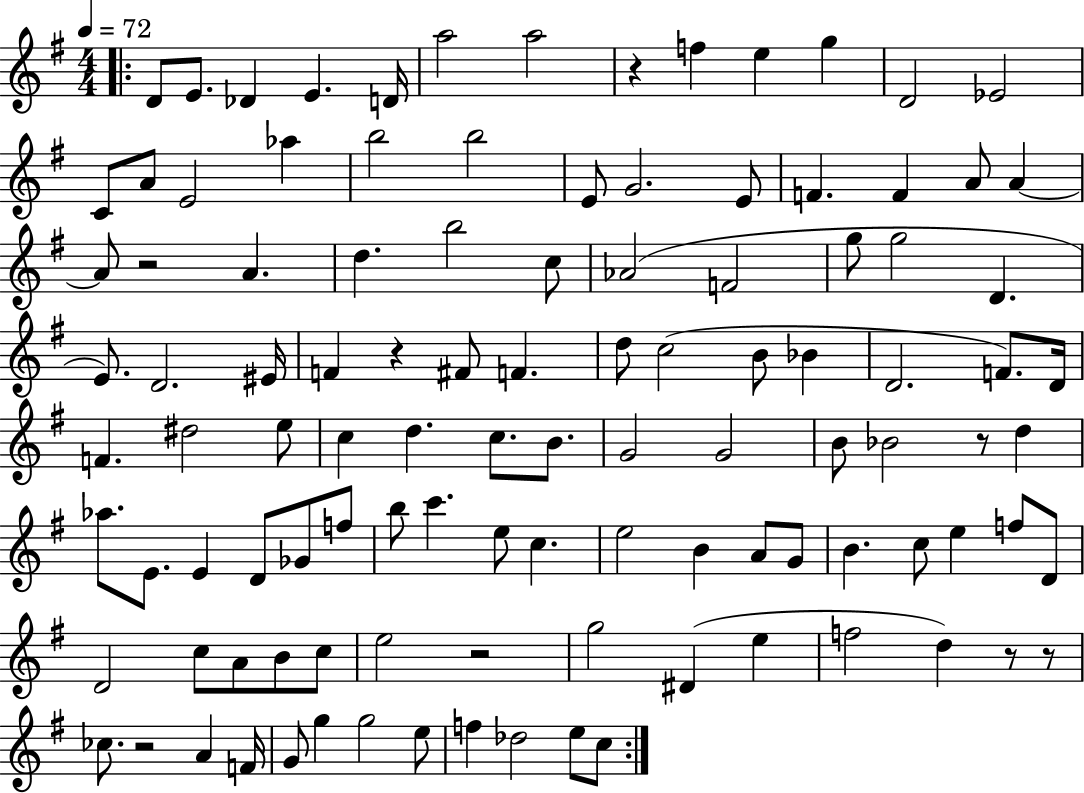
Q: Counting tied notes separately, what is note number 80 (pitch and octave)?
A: D4